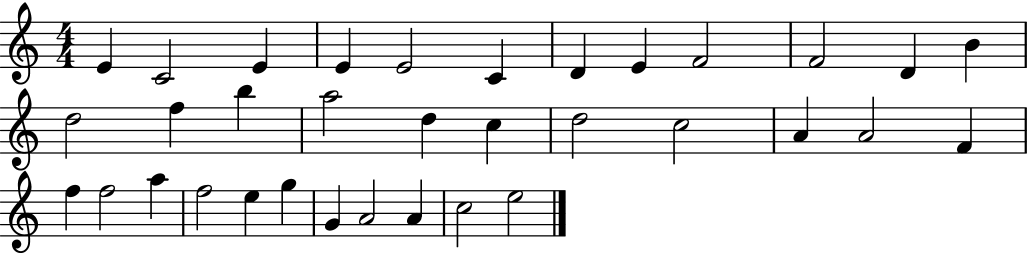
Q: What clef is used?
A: treble